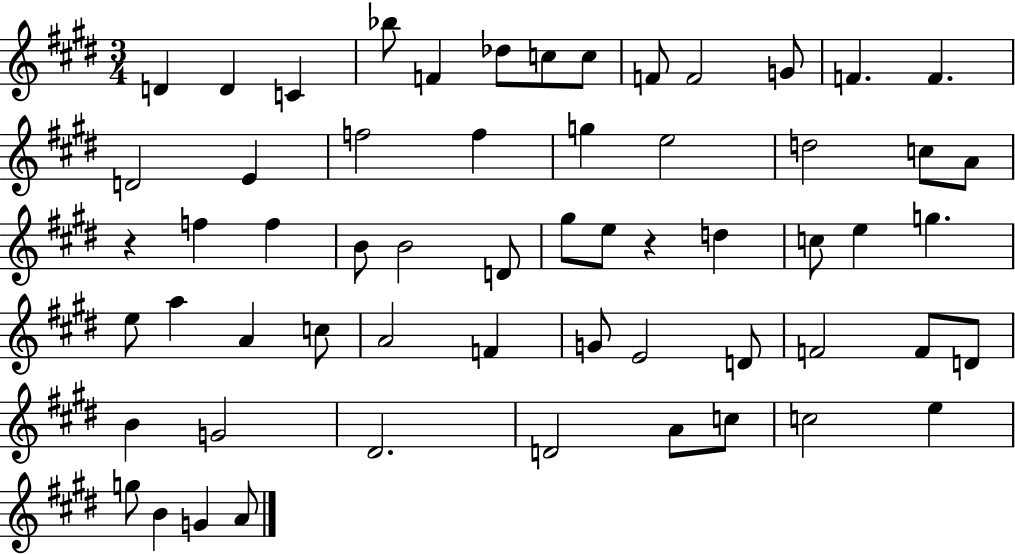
D4/q D4/q C4/q Bb5/e F4/q Db5/e C5/e C5/e F4/e F4/h G4/e F4/q. F4/q. D4/h E4/q F5/h F5/q G5/q E5/h D5/h C5/e A4/e R/q F5/q F5/q B4/e B4/h D4/e G#5/e E5/e R/q D5/q C5/e E5/q G5/q. E5/e A5/q A4/q C5/e A4/h F4/q G4/e E4/h D4/e F4/h F4/e D4/e B4/q G4/h D#4/h. D4/h A4/e C5/e C5/h E5/q G5/e B4/q G4/q A4/e